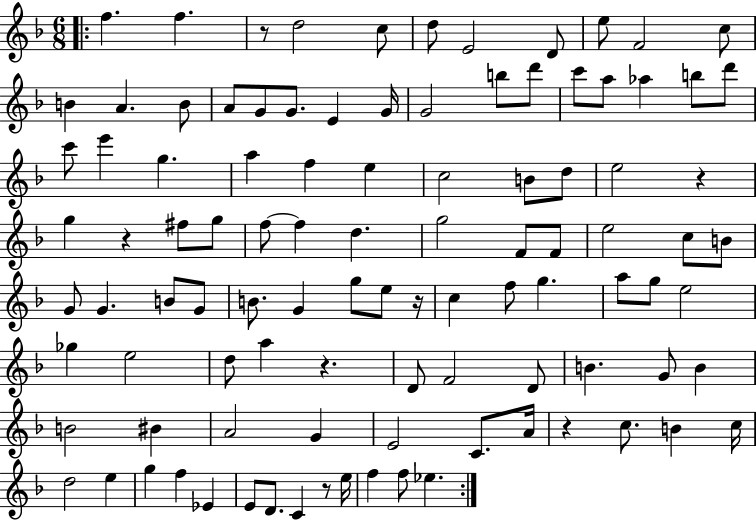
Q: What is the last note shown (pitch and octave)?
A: Eb5